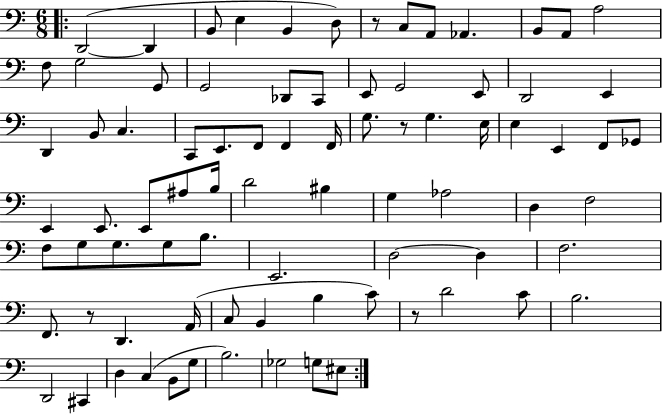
X:1
T:
M:6/8
L:1/8
K:C clef=bass
|: (D,,4- D,,2 | B,, E,2 B,,2 D,) | z C, A,, _A,,3 | B,, A,, A,4 |
F, G,4 G,, | G,,4 _D,, C,, | E,, G,,4 E,, | D,,4 E,,2 |
D,,2 B,, C,3 | C,, E,,3/2 F,, F,,2 F,,/2 | G,3/2 z G,3 E,/2 | E,2 E,,2 F,, _G,, |
E,,2 E,,3/2 E,, ^A, B,/2 | D4 ^B,2 | G,2 _A,4 | D,2 F,4 |
F, G, G,3/2 G, B,3/2 | E,,6 | D,4- D,2 | F,6 |
F,,3/2 z D,,3 (A,,/2 | C, B,,2 B,2 C) | z D4 C | B,6 |
D,,4 ^C,,2 | D,2 (C,2 B,, G, | B,6) | _G,4 =G, ^E, :|